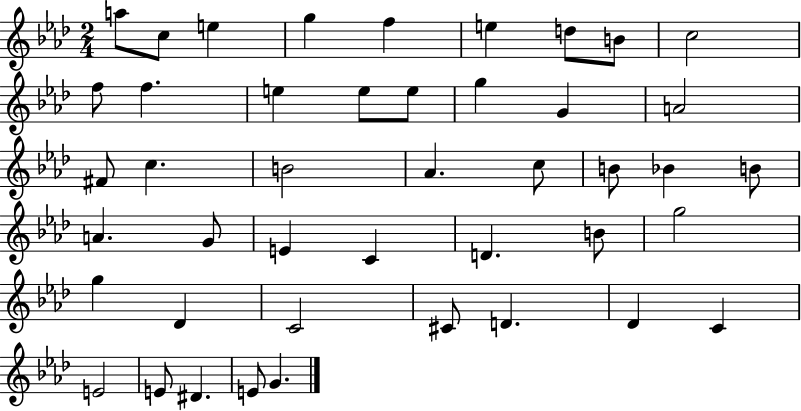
A5/e C5/e E5/q G5/q F5/q E5/q D5/e B4/e C5/h F5/e F5/q. E5/q E5/e E5/e G5/q G4/q A4/h F#4/e C5/q. B4/h Ab4/q. C5/e B4/e Bb4/q B4/e A4/q. G4/e E4/q C4/q D4/q. B4/e G5/h G5/q Db4/q C4/h C#4/e D4/q. Db4/q C4/q E4/h E4/e D#4/q. E4/e G4/q.